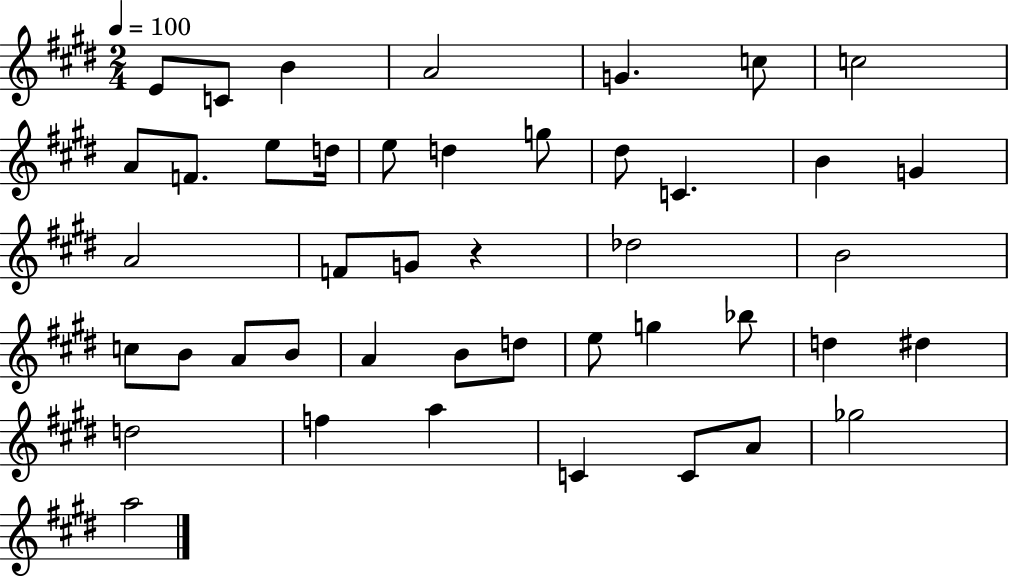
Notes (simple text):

E4/e C4/e B4/q A4/h G4/q. C5/e C5/h A4/e F4/e. E5/e D5/s E5/e D5/q G5/e D#5/e C4/q. B4/q G4/q A4/h F4/e G4/e R/q Db5/h B4/h C5/e B4/e A4/e B4/e A4/q B4/e D5/e E5/e G5/q Bb5/e D5/q D#5/q D5/h F5/q A5/q C4/q C4/e A4/e Gb5/h A5/h